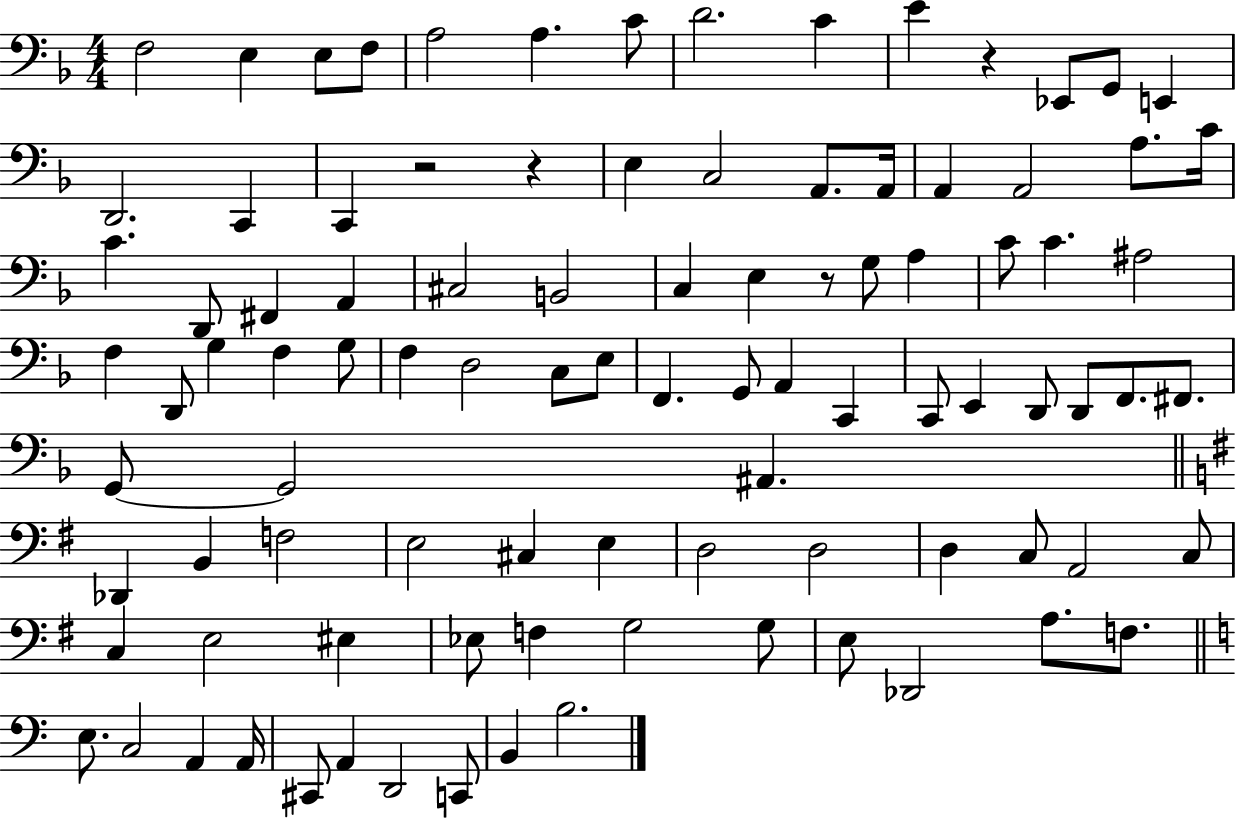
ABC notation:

X:1
T:
M:4/4
L:1/8
K:F clef=bass
F,4 E,2 E, F, | A,4 A,3 C | D6 C2 | E2 z2 _E,, G,, =E,,2 |
D,,6 C,,2 | C,,2 z4 z2 | E,2 C,4 A,,3/2 A,,/2 | A,,2 A,,4 A,3/2 C/2 |
C3 D,, ^F,,2 A,,2 | ^C,4 =B,,4 | C,2 E,2 z G, A,2 | C C3 ^A,4 |
F,2 D,, G,2 F,2 G, | F,2 D,4 C, E, | F,,3 G,, A,,2 C,,2 | C,, E,,2 D,, D,, F,,3/2 ^F,,3/2 |
G,,- G,,4 ^A,,3 ||
K:G clef=bass
_D,,2 B,,2 =F,4 | E,4 ^C,2 E,2 | D,4 D,4 | D,2 C, A,,4 C, |
C,2 E,4 ^E,2 | _E, =F,2 G,4 G, | E, _D,,4 A,3/2 =F,3/2 ||
K:C clef=bass
E,3/2 C,4 A,,2 A,,/2 | ^C,, A,,2 D,,4 =C,, | B,,2 B,6 |]